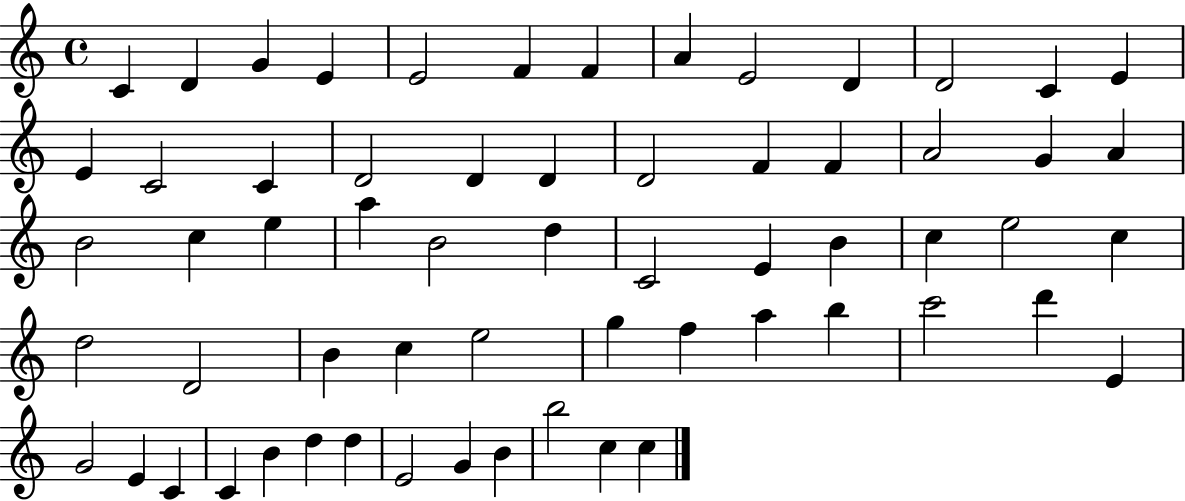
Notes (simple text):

C4/q D4/q G4/q E4/q E4/h F4/q F4/q A4/q E4/h D4/q D4/h C4/q E4/q E4/q C4/h C4/q D4/h D4/q D4/q D4/h F4/q F4/q A4/h G4/q A4/q B4/h C5/q E5/q A5/q B4/h D5/q C4/h E4/q B4/q C5/q E5/h C5/q D5/h D4/h B4/q C5/q E5/h G5/q F5/q A5/q B5/q C6/h D6/q E4/q G4/h E4/q C4/q C4/q B4/q D5/q D5/q E4/h G4/q B4/q B5/h C5/q C5/q